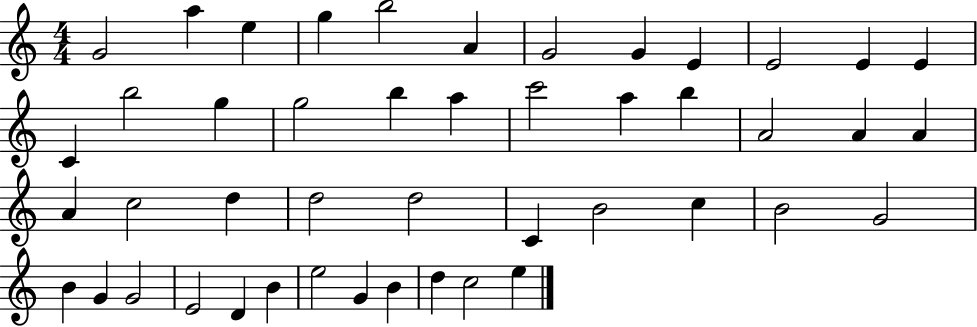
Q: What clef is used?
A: treble